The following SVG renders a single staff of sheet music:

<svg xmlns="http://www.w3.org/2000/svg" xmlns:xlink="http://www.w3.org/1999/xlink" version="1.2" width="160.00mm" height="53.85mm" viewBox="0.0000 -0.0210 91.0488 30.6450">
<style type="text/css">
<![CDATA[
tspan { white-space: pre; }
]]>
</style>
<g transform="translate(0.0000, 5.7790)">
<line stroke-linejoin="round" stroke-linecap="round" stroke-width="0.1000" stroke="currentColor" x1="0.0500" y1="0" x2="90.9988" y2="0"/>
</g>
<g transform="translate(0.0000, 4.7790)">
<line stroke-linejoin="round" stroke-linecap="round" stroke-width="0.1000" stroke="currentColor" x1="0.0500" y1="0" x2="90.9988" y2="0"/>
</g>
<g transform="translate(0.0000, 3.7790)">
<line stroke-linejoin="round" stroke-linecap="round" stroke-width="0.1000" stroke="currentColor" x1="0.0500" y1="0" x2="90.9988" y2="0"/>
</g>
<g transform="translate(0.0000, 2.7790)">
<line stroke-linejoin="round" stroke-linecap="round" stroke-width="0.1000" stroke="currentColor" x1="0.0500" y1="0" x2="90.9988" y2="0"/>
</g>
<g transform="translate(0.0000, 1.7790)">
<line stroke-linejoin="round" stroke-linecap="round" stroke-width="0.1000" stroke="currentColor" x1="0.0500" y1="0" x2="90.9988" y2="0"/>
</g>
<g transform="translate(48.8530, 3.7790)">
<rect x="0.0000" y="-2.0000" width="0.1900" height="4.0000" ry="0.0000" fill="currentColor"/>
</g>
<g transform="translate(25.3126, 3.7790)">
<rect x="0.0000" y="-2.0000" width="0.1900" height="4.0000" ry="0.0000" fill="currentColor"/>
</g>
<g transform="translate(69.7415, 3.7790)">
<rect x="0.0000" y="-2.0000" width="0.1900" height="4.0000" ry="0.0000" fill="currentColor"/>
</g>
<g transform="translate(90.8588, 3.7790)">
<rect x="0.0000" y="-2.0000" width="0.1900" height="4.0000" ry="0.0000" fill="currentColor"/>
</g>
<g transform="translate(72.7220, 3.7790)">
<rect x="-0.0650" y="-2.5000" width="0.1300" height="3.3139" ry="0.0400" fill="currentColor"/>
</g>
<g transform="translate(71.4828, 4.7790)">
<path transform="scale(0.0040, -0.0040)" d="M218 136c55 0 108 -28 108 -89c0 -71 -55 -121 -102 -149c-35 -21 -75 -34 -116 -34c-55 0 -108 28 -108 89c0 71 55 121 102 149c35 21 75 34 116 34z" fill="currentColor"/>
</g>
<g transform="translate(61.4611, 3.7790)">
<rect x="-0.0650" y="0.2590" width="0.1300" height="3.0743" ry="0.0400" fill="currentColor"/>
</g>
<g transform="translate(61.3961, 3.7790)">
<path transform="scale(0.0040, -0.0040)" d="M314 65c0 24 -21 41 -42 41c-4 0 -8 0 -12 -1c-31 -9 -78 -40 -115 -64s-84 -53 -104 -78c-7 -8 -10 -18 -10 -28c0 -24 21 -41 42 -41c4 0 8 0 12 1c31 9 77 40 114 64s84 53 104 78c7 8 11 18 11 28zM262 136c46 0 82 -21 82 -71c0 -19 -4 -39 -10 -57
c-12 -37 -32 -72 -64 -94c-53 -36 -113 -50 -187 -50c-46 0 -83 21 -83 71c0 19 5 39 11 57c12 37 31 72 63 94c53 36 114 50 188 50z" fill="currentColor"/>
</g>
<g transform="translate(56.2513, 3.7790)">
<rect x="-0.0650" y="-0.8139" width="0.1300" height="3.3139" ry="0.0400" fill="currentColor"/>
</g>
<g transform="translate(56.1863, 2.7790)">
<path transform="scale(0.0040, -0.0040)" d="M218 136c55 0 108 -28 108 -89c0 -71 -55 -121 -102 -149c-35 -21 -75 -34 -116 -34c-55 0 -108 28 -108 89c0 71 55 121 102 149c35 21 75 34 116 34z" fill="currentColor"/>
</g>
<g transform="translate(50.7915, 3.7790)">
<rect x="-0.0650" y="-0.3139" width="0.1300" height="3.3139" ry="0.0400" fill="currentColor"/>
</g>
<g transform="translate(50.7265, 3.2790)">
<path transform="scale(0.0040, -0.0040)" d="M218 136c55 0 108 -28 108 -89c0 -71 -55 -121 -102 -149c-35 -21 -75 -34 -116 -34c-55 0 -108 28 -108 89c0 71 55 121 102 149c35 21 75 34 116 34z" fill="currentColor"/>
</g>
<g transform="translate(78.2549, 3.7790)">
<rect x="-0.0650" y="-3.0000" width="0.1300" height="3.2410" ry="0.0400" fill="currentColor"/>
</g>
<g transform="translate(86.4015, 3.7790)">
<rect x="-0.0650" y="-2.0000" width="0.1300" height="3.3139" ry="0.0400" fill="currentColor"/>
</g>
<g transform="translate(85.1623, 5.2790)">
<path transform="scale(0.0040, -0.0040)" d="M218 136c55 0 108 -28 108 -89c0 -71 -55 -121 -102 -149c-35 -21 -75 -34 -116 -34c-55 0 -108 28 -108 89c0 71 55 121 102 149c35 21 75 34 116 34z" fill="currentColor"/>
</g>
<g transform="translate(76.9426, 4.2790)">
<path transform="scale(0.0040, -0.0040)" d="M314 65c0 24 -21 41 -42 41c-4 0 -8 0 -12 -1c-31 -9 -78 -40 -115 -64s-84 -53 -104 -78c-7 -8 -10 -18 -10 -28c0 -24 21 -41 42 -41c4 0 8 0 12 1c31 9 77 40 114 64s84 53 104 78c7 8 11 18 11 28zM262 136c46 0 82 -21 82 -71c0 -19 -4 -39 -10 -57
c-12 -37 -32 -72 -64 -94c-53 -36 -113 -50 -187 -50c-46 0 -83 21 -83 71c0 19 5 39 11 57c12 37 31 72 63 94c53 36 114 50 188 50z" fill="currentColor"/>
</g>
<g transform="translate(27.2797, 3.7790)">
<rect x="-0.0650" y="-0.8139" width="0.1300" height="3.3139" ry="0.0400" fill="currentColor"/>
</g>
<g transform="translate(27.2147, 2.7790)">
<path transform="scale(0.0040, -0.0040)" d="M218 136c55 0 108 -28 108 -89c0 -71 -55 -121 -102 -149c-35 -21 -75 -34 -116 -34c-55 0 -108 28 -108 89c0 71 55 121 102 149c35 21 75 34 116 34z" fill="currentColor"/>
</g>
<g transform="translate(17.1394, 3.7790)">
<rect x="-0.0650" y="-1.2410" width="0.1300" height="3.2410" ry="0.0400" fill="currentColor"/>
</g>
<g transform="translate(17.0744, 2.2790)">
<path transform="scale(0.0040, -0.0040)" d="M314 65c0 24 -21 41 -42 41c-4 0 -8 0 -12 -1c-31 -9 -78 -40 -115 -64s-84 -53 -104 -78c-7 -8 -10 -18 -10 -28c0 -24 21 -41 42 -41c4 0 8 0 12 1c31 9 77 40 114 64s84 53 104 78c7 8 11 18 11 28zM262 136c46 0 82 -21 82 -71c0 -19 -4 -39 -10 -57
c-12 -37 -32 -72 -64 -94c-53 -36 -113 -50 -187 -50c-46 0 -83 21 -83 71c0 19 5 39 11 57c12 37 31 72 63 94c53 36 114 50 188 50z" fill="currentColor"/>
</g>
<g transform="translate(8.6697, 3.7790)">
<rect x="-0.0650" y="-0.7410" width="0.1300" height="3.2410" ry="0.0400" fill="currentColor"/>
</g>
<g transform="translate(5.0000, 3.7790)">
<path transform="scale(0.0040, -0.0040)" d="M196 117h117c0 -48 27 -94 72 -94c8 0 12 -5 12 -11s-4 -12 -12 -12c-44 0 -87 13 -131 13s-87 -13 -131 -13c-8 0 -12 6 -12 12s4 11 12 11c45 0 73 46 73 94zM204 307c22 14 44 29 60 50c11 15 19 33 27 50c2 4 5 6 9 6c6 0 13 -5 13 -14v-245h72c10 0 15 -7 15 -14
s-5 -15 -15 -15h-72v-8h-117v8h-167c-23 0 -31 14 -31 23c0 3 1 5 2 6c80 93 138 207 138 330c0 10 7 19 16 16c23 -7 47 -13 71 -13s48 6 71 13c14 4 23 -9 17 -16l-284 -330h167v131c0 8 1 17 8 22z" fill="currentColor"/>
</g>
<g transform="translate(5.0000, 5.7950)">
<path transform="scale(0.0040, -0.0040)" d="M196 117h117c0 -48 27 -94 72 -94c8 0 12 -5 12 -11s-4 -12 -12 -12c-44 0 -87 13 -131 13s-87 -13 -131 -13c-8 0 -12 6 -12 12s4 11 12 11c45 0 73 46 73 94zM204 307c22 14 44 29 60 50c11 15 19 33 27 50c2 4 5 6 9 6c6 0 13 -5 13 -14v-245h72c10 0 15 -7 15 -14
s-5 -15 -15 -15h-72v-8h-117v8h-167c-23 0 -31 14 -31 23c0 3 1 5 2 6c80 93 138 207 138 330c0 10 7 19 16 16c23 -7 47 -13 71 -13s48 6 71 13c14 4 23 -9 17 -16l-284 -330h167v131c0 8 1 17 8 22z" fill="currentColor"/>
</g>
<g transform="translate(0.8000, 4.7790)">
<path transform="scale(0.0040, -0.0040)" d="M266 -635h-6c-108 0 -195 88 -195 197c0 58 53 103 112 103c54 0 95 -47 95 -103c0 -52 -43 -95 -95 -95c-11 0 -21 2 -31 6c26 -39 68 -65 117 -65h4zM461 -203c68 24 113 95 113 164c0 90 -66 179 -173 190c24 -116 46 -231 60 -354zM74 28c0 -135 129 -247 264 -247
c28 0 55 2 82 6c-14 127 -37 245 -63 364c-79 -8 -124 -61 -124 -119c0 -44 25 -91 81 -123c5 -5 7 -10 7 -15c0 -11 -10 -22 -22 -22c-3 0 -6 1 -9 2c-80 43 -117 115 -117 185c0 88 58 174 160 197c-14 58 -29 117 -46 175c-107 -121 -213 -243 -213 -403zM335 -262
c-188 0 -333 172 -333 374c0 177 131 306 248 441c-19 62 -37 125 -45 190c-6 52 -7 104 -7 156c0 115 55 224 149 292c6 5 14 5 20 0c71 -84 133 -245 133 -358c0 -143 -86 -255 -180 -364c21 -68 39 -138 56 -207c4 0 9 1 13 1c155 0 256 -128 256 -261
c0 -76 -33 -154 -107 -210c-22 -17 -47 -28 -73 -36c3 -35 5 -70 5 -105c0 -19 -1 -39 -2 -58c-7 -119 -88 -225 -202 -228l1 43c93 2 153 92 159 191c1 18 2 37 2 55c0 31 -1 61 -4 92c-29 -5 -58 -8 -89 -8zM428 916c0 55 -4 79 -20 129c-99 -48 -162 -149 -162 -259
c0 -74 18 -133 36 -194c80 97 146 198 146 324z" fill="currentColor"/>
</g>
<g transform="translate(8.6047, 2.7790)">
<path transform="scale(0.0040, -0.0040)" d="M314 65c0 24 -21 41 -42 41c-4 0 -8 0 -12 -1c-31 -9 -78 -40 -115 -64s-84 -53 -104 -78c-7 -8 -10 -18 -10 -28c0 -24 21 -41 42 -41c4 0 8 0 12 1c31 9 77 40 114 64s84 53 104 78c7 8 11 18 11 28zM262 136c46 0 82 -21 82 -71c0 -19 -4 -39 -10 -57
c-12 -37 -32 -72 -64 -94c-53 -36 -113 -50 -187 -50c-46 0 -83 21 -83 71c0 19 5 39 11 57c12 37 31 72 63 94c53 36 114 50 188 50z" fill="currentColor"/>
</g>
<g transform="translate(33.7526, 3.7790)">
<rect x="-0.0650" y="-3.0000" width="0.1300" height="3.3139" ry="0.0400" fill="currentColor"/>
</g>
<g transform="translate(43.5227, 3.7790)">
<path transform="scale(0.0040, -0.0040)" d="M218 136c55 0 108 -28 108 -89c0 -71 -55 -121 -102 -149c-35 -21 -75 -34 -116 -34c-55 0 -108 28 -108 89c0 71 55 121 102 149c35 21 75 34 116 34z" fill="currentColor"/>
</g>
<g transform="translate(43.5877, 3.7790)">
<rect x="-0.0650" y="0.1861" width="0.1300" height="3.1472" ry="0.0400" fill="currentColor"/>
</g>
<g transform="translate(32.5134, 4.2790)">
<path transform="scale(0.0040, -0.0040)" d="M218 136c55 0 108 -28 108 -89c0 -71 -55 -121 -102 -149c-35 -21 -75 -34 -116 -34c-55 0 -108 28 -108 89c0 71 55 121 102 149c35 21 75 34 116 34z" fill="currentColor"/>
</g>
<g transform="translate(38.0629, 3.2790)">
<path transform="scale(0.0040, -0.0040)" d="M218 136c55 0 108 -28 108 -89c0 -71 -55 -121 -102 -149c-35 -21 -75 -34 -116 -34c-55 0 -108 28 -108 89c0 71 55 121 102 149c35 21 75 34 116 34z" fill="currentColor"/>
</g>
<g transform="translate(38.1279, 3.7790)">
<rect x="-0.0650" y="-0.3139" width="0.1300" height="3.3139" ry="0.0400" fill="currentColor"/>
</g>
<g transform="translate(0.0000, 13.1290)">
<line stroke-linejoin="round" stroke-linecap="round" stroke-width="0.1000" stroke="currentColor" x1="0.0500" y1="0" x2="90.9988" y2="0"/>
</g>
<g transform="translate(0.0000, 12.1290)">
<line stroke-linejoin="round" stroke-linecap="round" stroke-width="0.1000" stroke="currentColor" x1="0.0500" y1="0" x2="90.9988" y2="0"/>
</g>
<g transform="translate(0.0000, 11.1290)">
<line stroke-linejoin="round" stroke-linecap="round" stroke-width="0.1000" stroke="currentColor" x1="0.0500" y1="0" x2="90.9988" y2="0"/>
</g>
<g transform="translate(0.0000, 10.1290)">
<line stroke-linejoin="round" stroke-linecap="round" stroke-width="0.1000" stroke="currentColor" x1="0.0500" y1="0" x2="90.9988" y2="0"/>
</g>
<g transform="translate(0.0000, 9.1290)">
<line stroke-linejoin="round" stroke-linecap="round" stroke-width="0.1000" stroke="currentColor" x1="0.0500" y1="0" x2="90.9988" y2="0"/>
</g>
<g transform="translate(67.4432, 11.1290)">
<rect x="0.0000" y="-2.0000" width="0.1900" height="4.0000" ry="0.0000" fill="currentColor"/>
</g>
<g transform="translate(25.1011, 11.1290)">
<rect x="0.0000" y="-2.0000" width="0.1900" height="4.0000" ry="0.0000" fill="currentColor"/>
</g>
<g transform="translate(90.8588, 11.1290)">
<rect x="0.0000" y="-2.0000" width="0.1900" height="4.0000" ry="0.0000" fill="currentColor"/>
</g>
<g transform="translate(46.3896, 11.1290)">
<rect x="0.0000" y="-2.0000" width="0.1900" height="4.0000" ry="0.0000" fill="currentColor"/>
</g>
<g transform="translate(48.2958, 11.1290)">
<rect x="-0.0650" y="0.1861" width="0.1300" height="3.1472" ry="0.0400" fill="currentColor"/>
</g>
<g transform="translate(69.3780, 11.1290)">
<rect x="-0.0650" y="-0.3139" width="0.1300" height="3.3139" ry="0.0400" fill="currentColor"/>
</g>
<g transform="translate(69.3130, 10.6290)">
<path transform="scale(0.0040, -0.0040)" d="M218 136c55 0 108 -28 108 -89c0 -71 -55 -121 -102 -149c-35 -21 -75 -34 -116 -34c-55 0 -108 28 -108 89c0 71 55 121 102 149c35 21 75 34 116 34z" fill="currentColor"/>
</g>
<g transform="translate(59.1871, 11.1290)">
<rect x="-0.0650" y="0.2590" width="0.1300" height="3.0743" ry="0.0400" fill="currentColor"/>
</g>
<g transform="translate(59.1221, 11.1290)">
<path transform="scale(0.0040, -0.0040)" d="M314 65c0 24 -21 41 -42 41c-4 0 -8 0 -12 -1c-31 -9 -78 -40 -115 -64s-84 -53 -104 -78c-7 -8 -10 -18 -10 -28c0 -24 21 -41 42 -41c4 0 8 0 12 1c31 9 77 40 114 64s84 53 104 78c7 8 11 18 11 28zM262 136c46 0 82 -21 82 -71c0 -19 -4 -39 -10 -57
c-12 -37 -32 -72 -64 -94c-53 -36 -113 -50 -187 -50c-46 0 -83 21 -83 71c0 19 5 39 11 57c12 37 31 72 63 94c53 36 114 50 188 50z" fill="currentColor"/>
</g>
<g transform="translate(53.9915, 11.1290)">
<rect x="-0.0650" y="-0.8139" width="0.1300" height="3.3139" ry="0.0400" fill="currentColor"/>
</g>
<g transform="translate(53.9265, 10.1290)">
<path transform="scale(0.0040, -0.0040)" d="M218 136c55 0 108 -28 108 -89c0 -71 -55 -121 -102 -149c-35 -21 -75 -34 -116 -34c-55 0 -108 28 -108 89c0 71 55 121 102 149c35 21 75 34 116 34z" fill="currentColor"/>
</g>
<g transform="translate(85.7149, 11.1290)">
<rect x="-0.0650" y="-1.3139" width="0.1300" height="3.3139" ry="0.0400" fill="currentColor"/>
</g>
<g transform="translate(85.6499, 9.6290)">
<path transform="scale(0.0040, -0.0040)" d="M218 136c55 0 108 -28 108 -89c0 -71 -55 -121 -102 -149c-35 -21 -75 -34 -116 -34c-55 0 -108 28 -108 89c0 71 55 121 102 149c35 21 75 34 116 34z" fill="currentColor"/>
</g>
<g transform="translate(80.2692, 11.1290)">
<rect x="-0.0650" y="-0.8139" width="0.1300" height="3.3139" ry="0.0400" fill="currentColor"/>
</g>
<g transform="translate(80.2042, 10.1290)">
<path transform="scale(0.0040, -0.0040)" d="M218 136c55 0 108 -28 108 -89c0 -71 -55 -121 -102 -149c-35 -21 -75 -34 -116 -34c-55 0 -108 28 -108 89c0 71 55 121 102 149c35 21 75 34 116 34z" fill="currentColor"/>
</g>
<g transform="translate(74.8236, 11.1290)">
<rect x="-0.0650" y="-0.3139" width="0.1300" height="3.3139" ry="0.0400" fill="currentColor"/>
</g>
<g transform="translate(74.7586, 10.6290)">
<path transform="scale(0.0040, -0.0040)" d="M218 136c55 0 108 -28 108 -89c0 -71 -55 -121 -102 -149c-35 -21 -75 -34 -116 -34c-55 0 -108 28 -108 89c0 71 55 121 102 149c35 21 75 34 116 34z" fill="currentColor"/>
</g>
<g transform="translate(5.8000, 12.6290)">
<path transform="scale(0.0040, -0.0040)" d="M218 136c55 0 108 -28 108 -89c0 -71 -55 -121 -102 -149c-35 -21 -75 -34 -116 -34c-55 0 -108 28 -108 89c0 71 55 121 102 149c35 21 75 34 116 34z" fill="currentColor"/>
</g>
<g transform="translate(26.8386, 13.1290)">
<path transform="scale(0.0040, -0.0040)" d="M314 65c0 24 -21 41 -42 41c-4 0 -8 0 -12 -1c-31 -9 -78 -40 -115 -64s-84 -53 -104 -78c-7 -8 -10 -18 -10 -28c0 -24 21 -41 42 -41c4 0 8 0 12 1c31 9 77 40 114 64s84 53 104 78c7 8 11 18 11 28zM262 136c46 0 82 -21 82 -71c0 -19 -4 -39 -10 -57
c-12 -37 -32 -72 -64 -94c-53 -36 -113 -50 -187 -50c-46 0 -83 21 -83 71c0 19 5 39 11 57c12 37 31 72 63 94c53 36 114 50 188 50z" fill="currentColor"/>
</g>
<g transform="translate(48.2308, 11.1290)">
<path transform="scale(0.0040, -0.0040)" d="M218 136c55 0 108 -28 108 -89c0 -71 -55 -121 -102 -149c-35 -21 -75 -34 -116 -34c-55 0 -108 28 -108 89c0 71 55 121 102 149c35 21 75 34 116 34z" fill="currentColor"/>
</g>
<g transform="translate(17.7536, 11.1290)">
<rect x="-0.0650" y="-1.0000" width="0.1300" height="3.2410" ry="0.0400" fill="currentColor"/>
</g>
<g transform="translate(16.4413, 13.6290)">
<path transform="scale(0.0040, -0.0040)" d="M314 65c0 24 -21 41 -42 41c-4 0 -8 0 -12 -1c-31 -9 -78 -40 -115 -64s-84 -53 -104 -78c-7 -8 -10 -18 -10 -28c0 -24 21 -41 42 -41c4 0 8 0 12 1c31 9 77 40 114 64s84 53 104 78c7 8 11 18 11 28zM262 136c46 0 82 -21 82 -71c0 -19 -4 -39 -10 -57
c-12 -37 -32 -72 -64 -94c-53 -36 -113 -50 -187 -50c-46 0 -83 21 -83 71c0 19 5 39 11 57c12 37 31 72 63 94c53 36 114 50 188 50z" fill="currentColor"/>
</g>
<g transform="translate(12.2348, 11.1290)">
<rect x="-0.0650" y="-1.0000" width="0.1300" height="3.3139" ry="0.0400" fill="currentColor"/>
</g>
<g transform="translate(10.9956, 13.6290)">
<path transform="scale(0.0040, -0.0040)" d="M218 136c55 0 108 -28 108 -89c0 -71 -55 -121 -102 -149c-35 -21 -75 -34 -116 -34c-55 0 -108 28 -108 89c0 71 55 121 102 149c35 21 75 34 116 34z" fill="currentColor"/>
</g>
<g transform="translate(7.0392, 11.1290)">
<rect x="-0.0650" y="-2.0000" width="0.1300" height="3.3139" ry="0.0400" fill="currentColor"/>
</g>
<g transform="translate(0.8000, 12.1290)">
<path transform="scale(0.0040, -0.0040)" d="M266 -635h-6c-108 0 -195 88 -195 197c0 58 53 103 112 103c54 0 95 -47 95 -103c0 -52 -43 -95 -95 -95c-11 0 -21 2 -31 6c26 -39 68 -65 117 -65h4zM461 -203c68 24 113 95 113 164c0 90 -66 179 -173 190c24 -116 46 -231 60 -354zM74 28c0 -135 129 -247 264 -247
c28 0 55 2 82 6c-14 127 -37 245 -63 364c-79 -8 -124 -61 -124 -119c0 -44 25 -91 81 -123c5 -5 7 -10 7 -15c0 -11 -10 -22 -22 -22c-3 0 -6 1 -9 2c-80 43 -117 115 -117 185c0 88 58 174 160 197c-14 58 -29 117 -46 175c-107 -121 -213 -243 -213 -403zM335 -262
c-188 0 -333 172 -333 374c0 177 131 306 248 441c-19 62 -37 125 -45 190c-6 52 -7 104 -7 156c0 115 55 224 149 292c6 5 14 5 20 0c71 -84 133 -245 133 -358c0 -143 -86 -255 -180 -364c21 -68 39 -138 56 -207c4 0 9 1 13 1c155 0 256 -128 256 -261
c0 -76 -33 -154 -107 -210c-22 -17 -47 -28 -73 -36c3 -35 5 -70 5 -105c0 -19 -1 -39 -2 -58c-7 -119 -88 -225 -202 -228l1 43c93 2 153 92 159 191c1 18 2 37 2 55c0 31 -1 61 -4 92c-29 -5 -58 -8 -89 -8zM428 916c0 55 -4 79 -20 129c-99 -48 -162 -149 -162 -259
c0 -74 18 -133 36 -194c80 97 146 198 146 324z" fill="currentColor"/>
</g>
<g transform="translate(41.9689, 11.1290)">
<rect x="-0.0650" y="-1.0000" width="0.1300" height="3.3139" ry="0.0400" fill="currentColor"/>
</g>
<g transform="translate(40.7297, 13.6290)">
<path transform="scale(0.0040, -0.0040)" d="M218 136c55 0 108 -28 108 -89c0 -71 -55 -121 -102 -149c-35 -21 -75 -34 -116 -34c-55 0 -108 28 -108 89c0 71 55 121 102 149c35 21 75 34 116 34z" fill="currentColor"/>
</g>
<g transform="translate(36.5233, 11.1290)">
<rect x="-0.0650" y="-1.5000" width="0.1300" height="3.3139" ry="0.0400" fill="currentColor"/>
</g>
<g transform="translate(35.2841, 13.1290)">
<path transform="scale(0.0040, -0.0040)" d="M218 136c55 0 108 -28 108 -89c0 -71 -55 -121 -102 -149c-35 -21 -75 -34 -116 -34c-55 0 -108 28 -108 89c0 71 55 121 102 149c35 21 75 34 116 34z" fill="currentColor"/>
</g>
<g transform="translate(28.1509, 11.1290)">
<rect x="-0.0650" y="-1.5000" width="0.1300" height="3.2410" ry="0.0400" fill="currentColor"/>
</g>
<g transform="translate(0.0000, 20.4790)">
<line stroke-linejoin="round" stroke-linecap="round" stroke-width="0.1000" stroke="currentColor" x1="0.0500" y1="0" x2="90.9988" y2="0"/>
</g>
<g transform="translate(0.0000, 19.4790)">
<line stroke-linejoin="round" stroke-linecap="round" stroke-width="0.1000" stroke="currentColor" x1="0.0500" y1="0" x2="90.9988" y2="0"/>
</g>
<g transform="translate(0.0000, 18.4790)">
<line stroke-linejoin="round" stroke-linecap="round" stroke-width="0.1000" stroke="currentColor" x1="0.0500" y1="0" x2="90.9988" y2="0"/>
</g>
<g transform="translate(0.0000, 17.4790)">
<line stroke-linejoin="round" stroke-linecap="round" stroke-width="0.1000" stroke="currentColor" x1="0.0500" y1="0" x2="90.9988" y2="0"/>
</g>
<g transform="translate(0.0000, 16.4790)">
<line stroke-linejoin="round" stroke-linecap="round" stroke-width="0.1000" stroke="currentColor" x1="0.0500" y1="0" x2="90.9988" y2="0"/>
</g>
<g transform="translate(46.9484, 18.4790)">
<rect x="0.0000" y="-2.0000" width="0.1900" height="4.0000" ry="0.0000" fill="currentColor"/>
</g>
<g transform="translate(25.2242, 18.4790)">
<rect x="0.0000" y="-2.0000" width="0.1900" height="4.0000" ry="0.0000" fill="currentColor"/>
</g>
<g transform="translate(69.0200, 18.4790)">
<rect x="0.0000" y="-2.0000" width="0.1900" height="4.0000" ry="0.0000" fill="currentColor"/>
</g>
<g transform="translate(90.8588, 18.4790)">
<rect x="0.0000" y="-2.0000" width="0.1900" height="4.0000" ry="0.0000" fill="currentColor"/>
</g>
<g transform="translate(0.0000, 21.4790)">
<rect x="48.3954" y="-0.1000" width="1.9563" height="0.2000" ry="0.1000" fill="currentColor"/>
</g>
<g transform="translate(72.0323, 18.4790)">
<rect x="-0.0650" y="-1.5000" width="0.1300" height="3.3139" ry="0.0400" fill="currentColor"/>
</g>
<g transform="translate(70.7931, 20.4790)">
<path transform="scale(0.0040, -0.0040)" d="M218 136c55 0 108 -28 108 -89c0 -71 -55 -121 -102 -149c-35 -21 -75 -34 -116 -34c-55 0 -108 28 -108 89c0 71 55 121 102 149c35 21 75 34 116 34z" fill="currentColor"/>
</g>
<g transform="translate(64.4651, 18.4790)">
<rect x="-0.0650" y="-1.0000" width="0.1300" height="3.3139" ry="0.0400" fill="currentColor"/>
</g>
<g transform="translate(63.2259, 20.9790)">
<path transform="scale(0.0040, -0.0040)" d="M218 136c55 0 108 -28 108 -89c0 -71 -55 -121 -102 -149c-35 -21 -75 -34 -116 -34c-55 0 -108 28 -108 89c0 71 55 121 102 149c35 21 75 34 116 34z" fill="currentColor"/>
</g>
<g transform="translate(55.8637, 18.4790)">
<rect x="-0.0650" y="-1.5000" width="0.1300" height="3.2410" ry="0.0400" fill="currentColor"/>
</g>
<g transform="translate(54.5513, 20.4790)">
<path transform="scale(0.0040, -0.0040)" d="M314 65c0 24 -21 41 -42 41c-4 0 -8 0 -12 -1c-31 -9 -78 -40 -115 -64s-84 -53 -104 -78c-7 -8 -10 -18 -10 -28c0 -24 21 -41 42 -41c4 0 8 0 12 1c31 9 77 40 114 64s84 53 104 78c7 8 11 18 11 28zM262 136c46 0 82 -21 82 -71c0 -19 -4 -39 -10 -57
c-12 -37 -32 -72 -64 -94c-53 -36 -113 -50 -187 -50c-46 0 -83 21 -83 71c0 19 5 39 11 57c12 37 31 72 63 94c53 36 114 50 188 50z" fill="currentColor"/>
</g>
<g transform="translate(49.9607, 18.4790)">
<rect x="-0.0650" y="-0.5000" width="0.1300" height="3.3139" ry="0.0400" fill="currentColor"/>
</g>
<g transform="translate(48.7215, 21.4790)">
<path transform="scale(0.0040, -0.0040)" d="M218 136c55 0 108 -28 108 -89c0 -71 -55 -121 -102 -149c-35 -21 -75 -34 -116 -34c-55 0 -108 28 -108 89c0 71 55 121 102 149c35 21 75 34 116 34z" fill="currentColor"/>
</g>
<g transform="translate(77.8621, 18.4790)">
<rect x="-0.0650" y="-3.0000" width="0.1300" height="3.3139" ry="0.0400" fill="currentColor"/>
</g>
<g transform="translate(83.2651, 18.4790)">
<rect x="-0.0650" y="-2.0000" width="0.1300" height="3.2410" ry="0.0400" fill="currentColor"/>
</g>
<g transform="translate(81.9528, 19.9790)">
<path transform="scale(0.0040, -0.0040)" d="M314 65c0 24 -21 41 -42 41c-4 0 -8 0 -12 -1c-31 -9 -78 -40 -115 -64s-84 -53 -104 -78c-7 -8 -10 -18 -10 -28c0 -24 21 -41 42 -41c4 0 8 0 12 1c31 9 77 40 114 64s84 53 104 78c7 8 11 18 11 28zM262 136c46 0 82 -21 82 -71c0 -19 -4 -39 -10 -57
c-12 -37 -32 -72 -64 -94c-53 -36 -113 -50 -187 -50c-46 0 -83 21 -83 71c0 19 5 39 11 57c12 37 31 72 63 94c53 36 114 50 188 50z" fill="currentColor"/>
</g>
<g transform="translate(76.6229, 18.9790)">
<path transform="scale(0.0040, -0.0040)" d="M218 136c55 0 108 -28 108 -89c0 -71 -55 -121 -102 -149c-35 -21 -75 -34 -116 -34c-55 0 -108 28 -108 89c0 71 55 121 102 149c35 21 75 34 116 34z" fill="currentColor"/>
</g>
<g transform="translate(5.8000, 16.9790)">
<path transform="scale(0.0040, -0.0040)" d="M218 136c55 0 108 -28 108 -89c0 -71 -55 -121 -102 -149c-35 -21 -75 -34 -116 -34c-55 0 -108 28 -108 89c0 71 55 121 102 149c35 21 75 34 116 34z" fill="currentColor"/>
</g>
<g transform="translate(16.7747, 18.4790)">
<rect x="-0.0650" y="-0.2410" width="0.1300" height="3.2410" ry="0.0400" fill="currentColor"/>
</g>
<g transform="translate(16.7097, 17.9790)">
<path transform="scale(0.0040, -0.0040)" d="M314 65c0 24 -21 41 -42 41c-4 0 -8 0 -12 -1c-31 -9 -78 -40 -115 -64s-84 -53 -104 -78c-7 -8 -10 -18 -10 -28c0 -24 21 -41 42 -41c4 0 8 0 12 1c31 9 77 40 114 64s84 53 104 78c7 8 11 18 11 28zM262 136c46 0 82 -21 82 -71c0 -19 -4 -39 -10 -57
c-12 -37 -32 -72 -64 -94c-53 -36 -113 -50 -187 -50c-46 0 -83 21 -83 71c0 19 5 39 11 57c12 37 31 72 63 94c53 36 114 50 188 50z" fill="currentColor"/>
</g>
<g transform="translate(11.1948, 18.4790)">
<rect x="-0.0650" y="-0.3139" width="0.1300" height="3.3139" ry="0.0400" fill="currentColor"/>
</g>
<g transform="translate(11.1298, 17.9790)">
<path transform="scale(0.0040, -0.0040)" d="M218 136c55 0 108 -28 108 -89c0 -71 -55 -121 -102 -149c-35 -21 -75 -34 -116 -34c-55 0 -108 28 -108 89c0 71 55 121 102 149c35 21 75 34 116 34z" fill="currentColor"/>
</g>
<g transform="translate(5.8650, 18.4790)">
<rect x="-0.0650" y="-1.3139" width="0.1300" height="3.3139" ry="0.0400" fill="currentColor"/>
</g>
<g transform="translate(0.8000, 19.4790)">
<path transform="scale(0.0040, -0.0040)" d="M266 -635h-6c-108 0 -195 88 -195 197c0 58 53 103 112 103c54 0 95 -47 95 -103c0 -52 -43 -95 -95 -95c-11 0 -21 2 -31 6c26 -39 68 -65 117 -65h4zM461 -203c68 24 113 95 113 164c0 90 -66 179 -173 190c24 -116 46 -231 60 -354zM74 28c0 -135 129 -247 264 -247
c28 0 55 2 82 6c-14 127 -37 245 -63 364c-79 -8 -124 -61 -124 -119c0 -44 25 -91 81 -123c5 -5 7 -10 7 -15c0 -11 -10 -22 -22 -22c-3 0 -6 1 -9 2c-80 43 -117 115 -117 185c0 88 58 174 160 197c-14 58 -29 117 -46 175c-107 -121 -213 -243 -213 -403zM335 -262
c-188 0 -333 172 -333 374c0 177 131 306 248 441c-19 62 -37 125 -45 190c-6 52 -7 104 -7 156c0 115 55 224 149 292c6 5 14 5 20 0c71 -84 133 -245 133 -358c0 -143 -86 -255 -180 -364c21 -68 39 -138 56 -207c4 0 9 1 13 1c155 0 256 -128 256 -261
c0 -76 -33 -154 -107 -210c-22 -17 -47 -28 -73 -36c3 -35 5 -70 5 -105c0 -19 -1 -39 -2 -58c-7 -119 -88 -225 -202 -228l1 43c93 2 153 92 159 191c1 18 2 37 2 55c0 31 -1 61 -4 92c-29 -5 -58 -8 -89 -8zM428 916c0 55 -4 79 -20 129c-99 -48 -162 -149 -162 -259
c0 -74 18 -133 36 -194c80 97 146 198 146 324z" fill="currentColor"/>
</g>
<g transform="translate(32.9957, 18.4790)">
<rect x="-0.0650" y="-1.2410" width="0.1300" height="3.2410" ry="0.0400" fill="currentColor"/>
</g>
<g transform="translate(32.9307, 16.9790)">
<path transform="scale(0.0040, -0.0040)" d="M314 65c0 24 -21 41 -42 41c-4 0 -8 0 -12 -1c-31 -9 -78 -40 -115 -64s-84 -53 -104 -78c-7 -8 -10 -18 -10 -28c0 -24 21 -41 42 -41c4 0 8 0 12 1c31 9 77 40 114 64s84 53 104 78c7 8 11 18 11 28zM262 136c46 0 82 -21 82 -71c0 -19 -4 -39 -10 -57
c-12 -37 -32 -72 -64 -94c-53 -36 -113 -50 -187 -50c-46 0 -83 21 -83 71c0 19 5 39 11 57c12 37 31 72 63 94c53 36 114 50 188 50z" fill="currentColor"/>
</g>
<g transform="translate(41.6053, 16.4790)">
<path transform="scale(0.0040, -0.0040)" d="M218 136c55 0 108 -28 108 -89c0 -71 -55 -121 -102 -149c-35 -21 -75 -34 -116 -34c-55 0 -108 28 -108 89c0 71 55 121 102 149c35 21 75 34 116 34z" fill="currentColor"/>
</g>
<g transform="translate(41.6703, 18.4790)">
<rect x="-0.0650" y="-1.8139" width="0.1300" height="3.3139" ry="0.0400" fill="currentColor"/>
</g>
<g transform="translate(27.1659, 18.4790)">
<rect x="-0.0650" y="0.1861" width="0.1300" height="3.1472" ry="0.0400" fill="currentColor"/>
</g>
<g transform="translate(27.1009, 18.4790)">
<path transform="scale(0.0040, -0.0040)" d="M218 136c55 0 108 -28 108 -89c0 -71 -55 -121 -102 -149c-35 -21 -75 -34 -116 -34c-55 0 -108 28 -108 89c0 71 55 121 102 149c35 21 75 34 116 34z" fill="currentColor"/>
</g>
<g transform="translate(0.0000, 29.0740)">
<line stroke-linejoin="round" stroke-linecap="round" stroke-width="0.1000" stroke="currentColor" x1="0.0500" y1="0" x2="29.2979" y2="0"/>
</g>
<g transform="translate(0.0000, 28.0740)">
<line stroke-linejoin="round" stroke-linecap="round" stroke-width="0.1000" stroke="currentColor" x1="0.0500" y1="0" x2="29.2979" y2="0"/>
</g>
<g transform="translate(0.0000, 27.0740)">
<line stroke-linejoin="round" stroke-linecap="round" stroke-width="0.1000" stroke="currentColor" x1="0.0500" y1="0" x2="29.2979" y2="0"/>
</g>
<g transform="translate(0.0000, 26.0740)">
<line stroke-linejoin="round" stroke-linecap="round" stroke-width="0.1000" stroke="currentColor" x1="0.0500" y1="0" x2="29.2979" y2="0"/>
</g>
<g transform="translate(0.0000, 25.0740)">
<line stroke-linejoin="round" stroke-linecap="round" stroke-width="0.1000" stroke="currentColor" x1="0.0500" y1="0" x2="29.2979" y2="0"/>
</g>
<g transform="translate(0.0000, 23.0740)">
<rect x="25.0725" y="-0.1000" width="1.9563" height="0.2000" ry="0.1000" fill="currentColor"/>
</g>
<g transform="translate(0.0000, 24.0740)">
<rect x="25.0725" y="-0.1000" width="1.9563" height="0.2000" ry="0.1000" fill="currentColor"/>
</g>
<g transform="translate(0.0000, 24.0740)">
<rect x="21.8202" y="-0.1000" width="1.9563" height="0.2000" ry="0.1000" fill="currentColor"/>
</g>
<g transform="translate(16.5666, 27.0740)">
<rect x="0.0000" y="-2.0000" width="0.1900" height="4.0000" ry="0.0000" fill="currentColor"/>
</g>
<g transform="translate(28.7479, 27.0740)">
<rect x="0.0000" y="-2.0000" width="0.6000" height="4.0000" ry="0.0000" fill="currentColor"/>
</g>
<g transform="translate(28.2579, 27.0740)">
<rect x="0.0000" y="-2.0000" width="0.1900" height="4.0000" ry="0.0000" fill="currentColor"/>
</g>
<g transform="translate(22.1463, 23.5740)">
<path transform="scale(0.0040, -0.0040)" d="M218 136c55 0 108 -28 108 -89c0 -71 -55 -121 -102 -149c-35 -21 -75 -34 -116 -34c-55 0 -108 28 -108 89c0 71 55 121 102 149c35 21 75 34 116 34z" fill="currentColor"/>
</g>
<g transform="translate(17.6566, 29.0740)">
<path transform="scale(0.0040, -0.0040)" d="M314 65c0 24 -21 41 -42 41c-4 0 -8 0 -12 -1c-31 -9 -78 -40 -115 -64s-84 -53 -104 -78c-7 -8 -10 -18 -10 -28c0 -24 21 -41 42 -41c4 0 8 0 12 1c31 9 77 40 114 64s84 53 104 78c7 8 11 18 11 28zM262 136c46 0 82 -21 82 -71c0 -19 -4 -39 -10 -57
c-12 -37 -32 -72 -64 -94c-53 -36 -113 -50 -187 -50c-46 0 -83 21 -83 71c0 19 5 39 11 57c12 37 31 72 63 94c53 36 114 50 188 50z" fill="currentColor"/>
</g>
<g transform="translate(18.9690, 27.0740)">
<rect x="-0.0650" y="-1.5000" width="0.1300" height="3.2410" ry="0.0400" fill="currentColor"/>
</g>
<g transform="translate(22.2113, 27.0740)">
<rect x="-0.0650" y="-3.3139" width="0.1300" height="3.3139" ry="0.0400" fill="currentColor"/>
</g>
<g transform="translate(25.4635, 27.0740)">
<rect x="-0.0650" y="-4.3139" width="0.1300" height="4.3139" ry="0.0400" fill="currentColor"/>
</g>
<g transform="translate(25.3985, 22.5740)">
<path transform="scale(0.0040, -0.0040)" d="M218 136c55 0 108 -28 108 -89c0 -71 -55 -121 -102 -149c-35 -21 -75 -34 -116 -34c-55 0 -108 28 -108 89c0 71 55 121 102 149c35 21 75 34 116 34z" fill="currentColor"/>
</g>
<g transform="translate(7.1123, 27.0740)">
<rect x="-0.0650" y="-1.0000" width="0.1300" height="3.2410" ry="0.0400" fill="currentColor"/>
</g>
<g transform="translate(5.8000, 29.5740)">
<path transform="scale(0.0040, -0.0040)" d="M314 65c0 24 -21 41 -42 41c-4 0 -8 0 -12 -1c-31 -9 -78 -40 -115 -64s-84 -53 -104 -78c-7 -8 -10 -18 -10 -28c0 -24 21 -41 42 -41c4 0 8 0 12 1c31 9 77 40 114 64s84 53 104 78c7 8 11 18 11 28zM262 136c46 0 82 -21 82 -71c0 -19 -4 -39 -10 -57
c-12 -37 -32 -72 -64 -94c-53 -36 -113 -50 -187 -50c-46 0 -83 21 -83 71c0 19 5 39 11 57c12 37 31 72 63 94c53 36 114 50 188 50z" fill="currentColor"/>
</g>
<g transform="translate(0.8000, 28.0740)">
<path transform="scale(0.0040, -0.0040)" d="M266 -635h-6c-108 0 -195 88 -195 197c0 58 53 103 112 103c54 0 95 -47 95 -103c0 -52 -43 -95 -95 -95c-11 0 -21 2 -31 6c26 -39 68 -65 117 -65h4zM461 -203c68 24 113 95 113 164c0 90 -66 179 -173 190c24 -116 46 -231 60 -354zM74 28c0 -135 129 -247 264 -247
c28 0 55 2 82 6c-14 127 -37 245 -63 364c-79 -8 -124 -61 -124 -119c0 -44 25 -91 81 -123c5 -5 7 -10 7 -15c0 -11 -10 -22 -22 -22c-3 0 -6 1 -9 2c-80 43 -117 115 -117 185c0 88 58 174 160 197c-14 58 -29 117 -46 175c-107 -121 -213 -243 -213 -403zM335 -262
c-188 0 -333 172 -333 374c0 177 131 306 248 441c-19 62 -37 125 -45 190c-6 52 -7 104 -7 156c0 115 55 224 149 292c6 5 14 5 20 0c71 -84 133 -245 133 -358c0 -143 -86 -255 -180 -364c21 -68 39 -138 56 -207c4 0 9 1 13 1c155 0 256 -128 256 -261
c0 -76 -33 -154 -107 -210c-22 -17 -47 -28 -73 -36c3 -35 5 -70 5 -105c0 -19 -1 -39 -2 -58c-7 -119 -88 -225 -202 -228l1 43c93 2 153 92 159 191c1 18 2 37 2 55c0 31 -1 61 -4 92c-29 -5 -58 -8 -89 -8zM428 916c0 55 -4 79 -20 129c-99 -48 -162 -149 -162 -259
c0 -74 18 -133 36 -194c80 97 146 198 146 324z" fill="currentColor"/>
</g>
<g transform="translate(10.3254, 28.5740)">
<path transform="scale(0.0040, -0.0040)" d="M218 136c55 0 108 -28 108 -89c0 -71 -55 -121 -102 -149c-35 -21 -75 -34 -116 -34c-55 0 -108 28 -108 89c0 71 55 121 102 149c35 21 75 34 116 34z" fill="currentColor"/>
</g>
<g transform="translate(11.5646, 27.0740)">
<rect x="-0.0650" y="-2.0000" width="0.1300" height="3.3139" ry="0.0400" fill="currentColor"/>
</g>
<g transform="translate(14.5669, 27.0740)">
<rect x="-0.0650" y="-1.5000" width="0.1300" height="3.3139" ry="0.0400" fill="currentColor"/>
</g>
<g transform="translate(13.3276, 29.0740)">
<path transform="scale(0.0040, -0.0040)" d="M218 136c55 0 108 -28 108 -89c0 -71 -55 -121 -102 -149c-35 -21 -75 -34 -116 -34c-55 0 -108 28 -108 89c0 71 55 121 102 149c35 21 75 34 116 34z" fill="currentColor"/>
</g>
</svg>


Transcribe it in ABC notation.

X:1
T:
M:4/4
L:1/8
K:C
d4 e4 | d2 A2 c2 B2 | c2 d2 B4 | G2 A4 F2 |
F2 D2 D4 | E4 E2 D2 | B2 d2 B4 | c2 c2 d2 e2 |
e2 c2 c4 | B2 e4 f2 | C2 E4 D2 | E2 A2 F4 |
D4 F2 E2 | E4 b2 d'2 |]